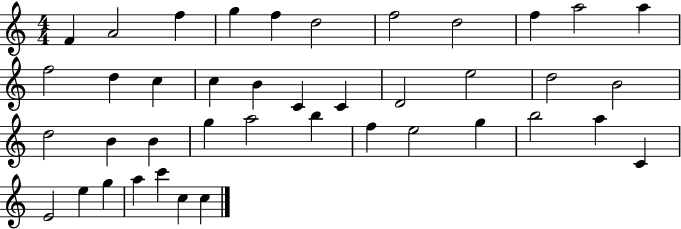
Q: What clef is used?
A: treble